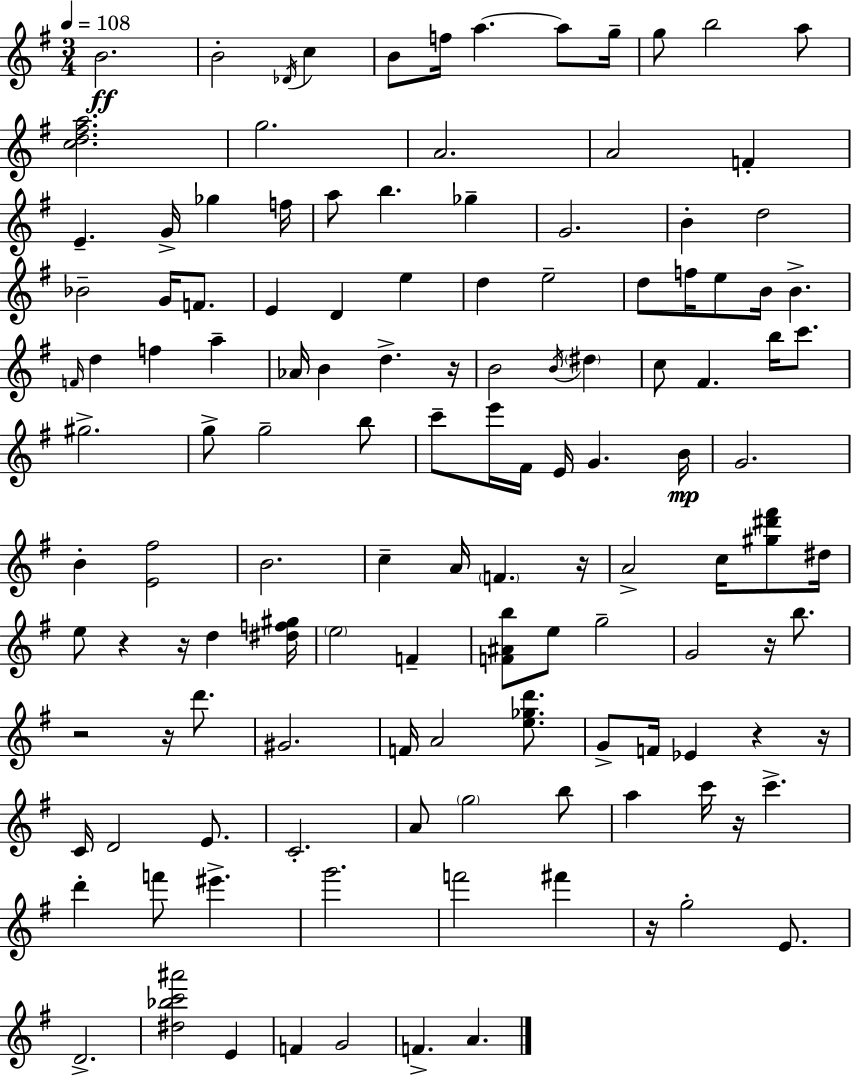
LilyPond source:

{
  \clef treble
  \numericTimeSignature
  \time 3/4
  \key g \major
  \tempo 4 = 108
  b'2.\ff | b'2-. \acciaccatura { des'16 } c''4 | b'8 f''16 a''4.~ a''8 g''16-- | g''8 b''2 a''8 | \break <c'' d'' fis'' a''>2. | g''2. | a'2. | a'2 f'4-. | \break e'4.-- g'16-> ges''4 f''16 | a''8 b''4. ges''4-- | g'2. | b'4-. d''2 | \break bes'2-- g'16 f'8. | e'4 d'4 e''4 | d''4 e''2-- | d''8 f''16 e''8 b'16 b'4.-> | \break \grace { f'16 } d''4 f''4 a''4-- | aes'16 b'4 d''4.-> r16 | b'2 \acciaccatura { b'16 } \parenthesize dis''4 | c''8 fis'4. b''16 c'''8. | \break gis''2.-> | g''8-> g''2-- b''8 | c'''8-- e'''16 fis'16 e'16 g'4. b'16\mp | g'2. | \break b'4-. <e' fis''>2 | b'2. | c''4-- a'16 \parenthesize f'4. r16 | a'2-> c''16 <gis'' dis''' fis'''>8 dis''16 | \break e''8 r4 r16 d''4 <dis'' f'' gis''>16 | \parenthesize e''2 f'4-- | <f' ais' b''>8 e''8 g''2-- | g'2 r16 b''8. | \break r2 r16 d'''8. | gis'2. | f'16 a'2 <e'' ges'' d'''>8. | g'8-> f'16 ees'4 r4 r16 | \break c'16 d'2 e'8. | c'2.-. | a'8 \parenthesize g''2 b''8 | a''4 c'''16 r16 c'''4.-> | \break d'''4-. f'''8 eis'''4.-> | g'''2. | f'''2 fis'''4 | r16 g''2-. e'8. | \break d'2.-> | <dis'' bes'' c''' ais'''>2 e'4 | f'4 g'2 | f'4.-> a'4. | \break \bar "|."
}